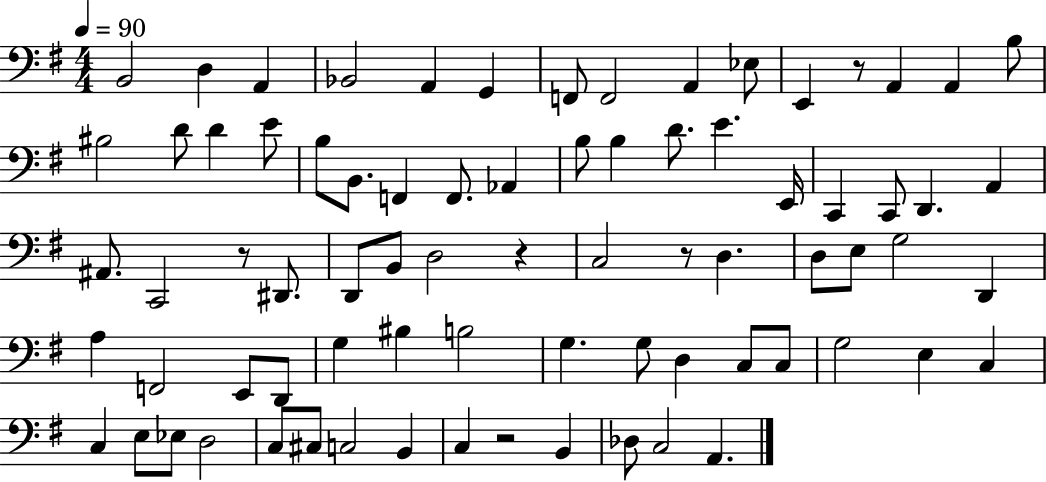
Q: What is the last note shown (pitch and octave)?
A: A2